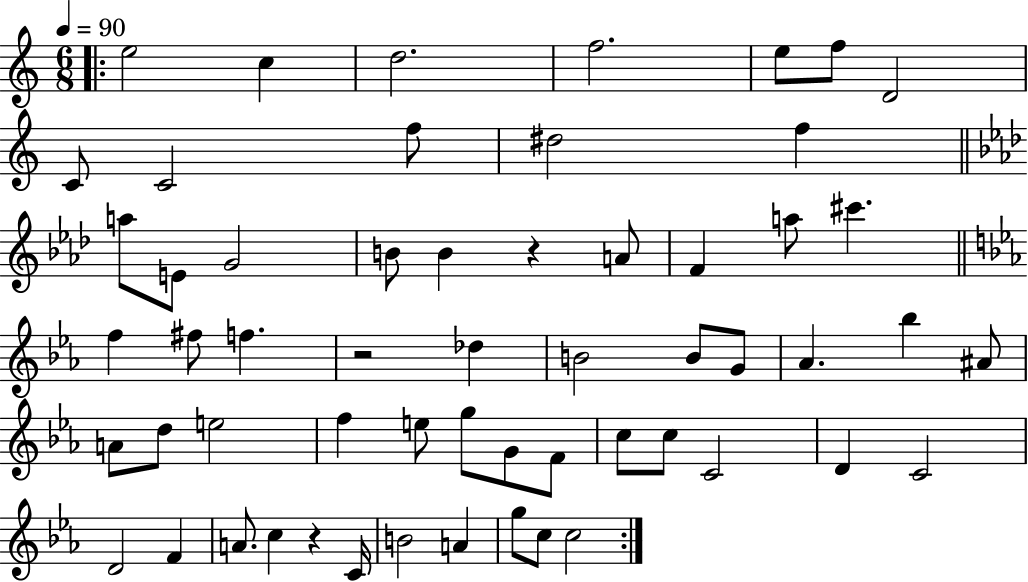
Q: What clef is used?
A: treble